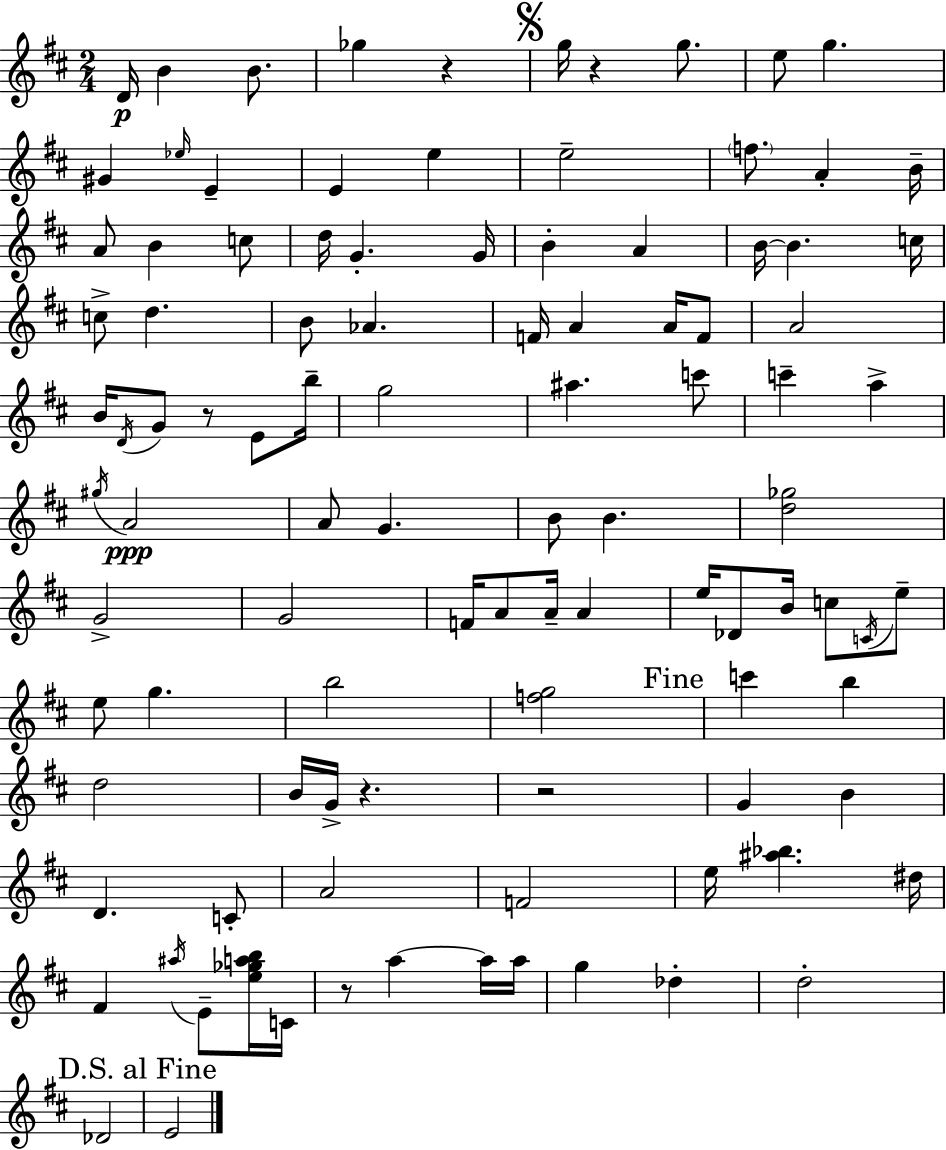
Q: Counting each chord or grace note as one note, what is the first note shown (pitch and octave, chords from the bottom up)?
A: D4